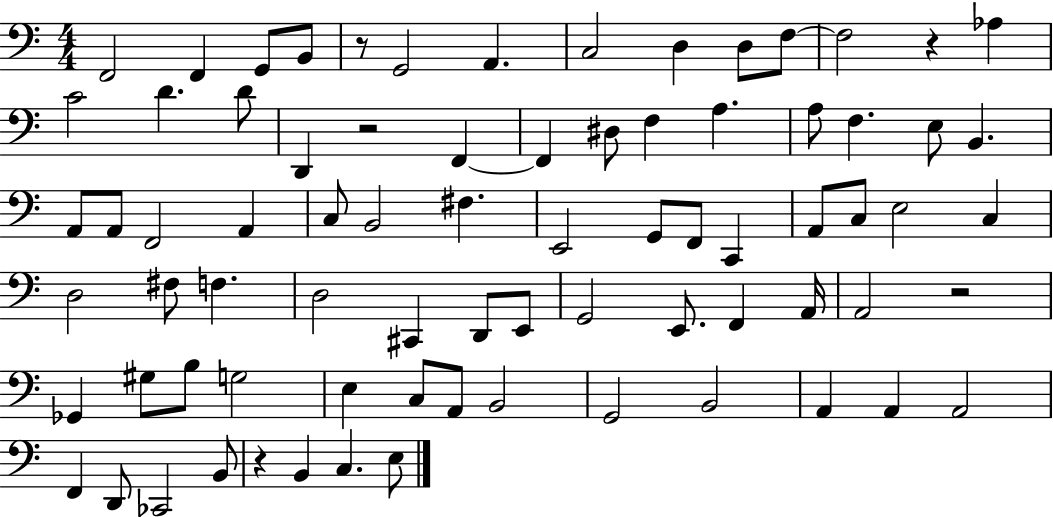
X:1
T:
M:4/4
L:1/8
K:C clef=bass
F,,4 F,,2 G,, B,, | z G,,4 A,,3 | C,4 D,2 D, F,- | F,4 z2 _A,2 |
C4 D3 D | D,,2 z4 F,,2- | F,,2 ^D, F,2 A,3 | A, F,3 E, B,,3 |
A,, A,, F,,4 A,,2 | C, B,,4 ^F,3 | E,,4 G,, F,, C,,2 | A,, C, E,4 C,2 |
D,4 ^F, =F,3 | D,4 ^C,,2 D,, E,, | G,,4 E,,3/2 F,,2 A,,/2 | A,,4 z4 |
_G,,2 ^G, B, =G,4 | E,2 C, A,, B,,4 | G,,4 B,,4 | A,,2 A,,2 A,,4 |
F,,2 D,, _C,,4 B,, | z2 B,,2 C,3 E, |]